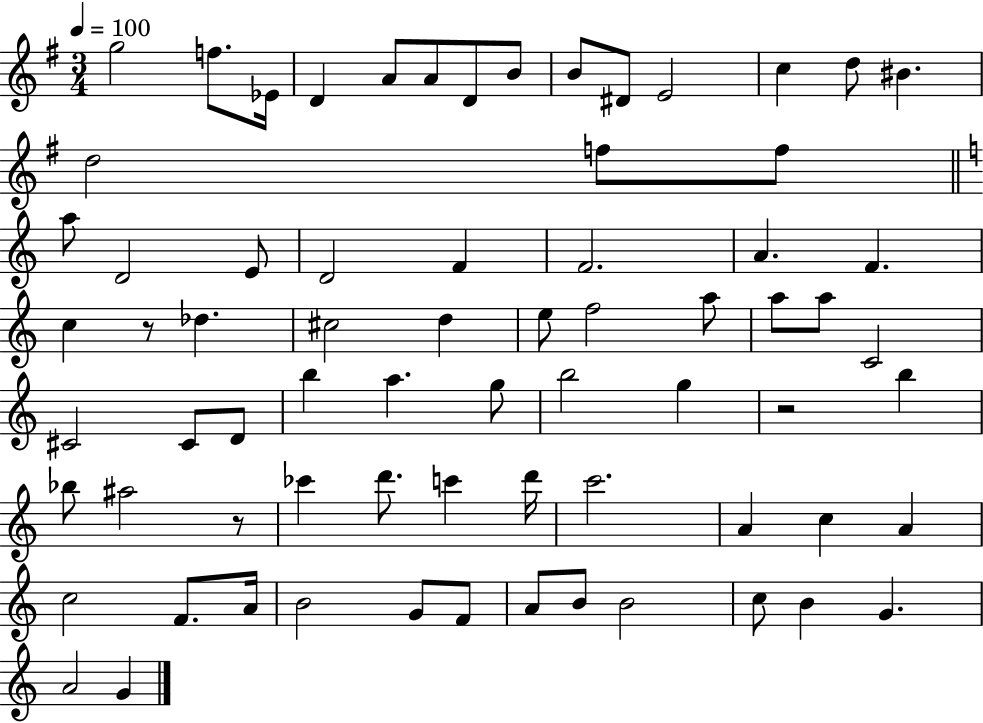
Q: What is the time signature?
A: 3/4